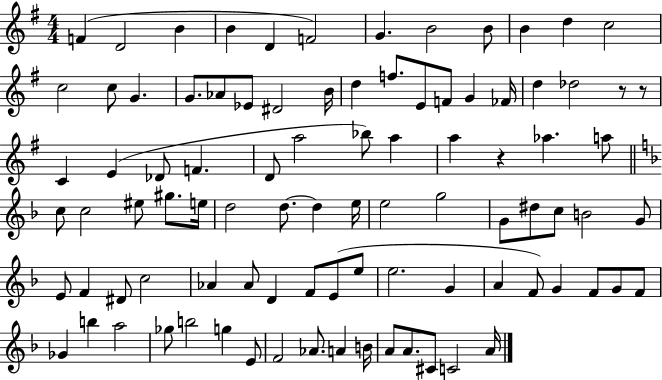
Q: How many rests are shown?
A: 3